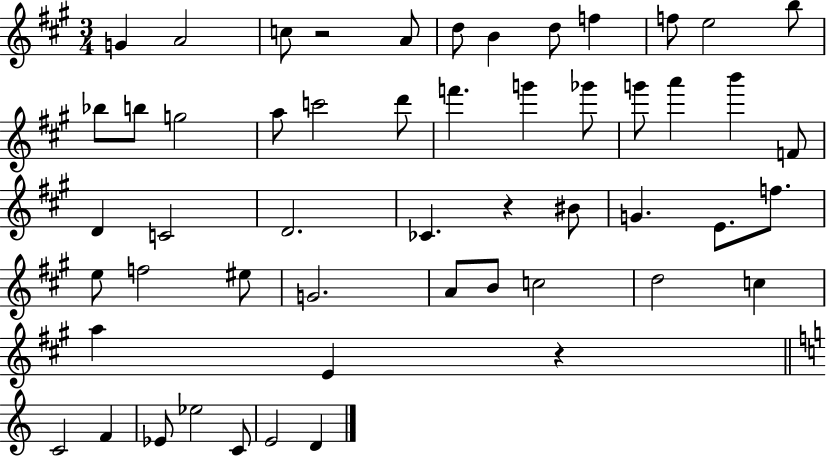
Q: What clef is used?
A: treble